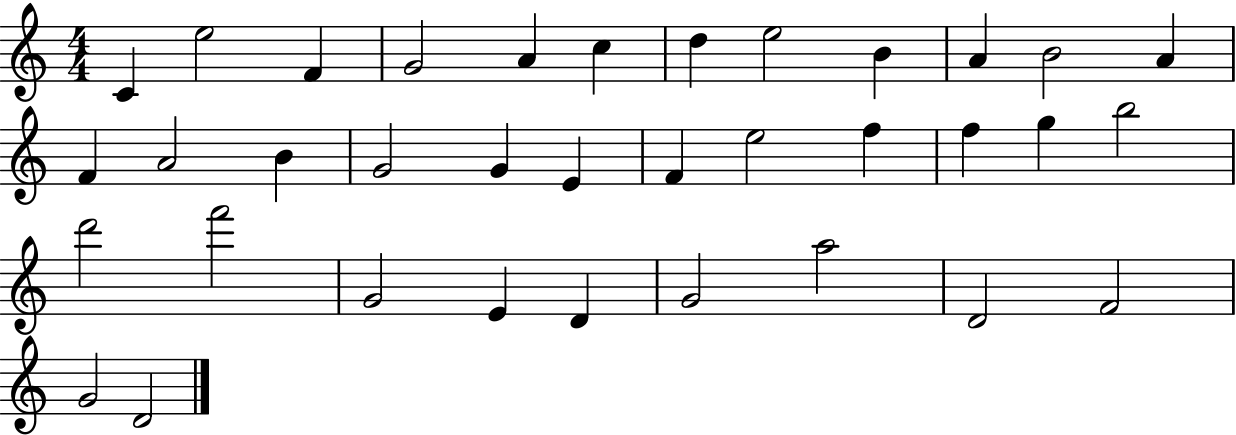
C4/q E5/h F4/q G4/h A4/q C5/q D5/q E5/h B4/q A4/q B4/h A4/q F4/q A4/h B4/q G4/h G4/q E4/q F4/q E5/h F5/q F5/q G5/q B5/h D6/h F6/h G4/h E4/q D4/q G4/h A5/h D4/h F4/h G4/h D4/h